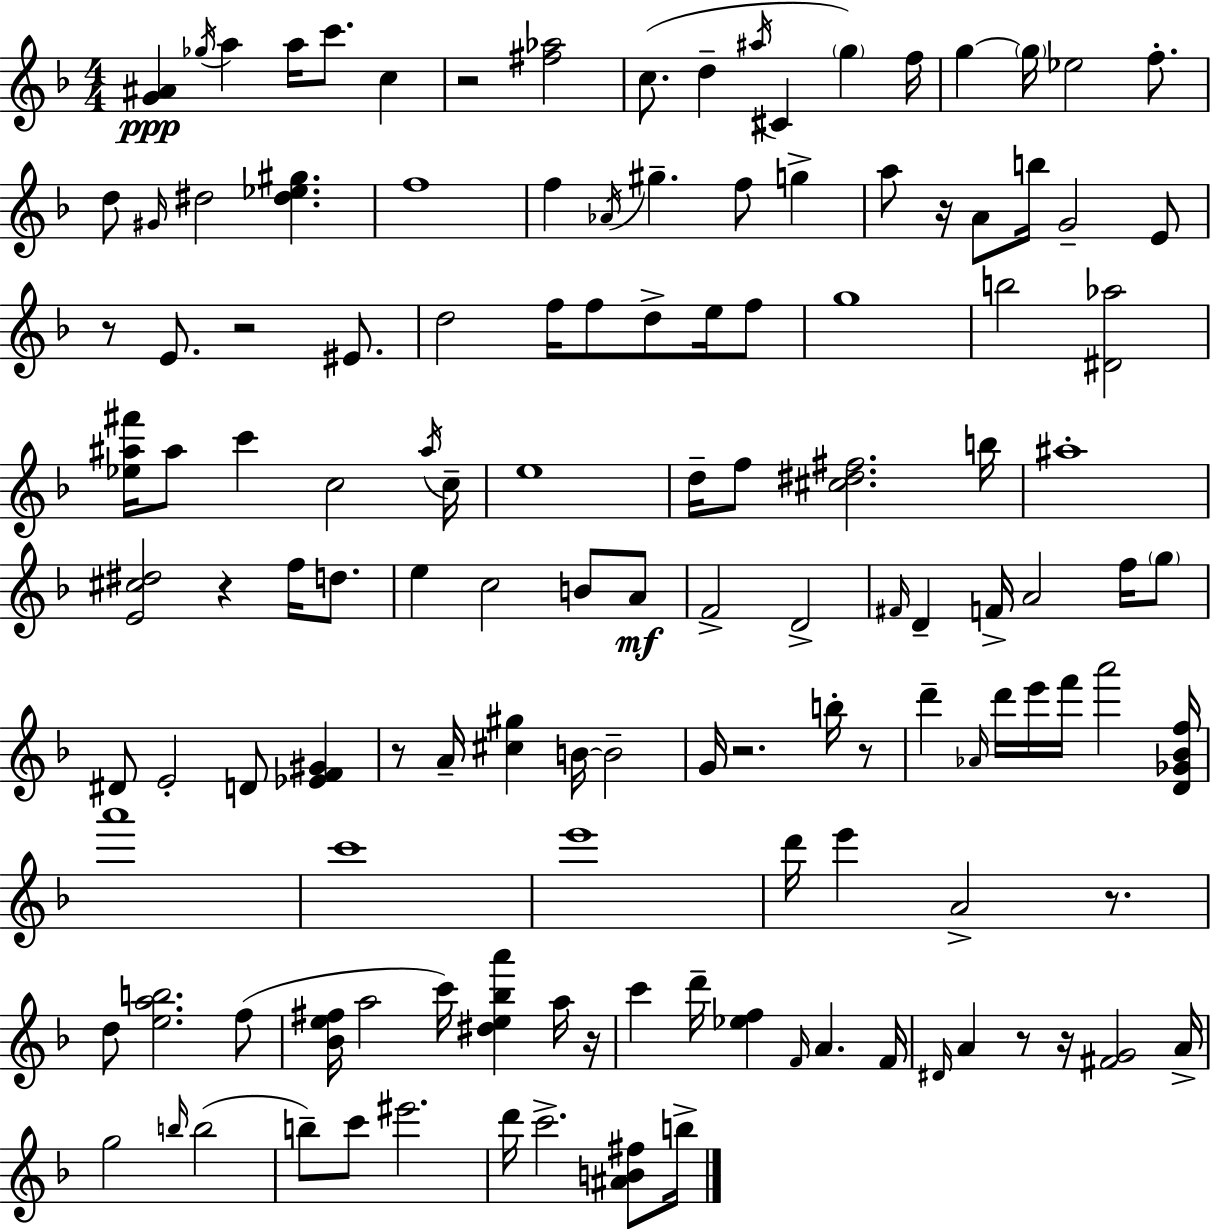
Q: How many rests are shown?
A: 12